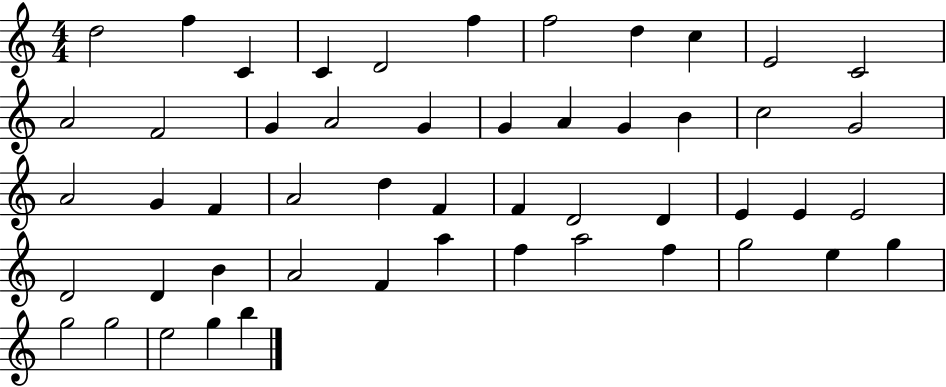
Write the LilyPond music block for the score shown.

{
  \clef treble
  \numericTimeSignature
  \time 4/4
  \key c \major
  d''2 f''4 c'4 | c'4 d'2 f''4 | f''2 d''4 c''4 | e'2 c'2 | \break a'2 f'2 | g'4 a'2 g'4 | g'4 a'4 g'4 b'4 | c''2 g'2 | \break a'2 g'4 f'4 | a'2 d''4 f'4 | f'4 d'2 d'4 | e'4 e'4 e'2 | \break d'2 d'4 b'4 | a'2 f'4 a''4 | f''4 a''2 f''4 | g''2 e''4 g''4 | \break g''2 g''2 | e''2 g''4 b''4 | \bar "|."
}